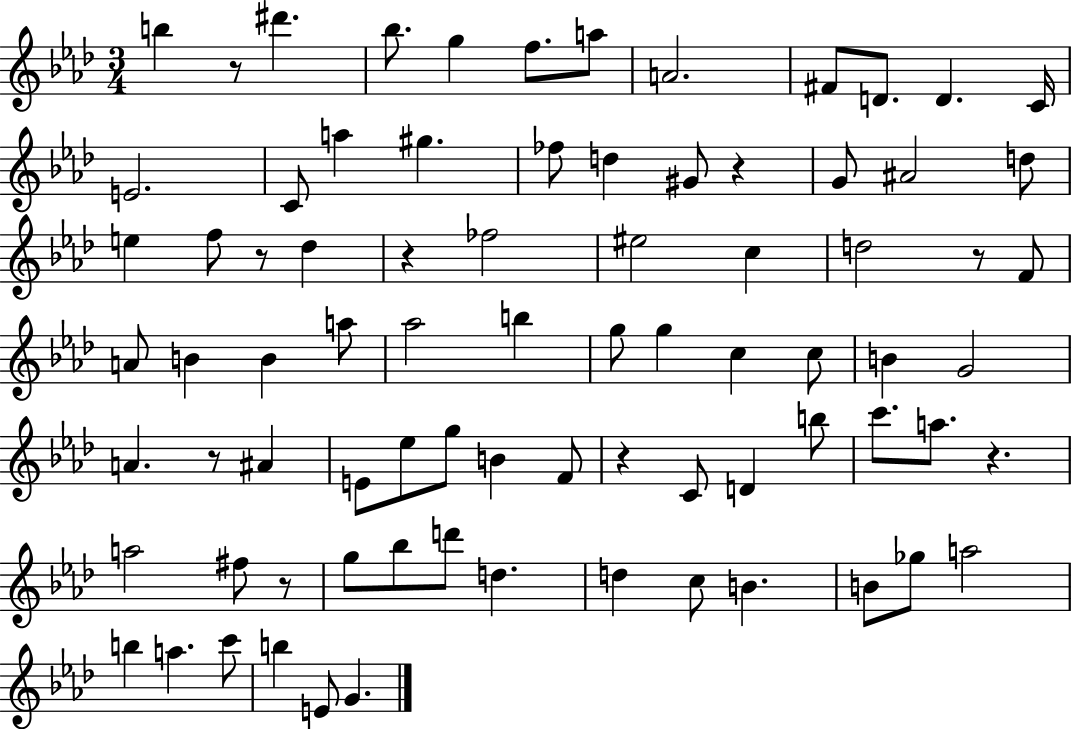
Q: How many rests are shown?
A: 9